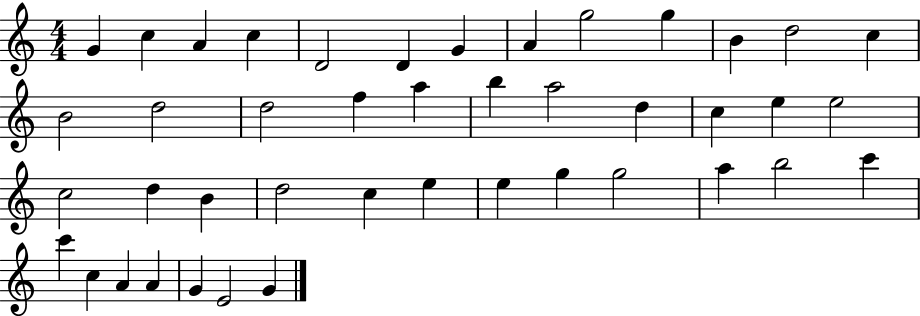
{
  \clef treble
  \numericTimeSignature
  \time 4/4
  \key c \major
  g'4 c''4 a'4 c''4 | d'2 d'4 g'4 | a'4 g''2 g''4 | b'4 d''2 c''4 | \break b'2 d''2 | d''2 f''4 a''4 | b''4 a''2 d''4 | c''4 e''4 e''2 | \break c''2 d''4 b'4 | d''2 c''4 e''4 | e''4 g''4 g''2 | a''4 b''2 c'''4 | \break c'''4 c''4 a'4 a'4 | g'4 e'2 g'4 | \bar "|."
}